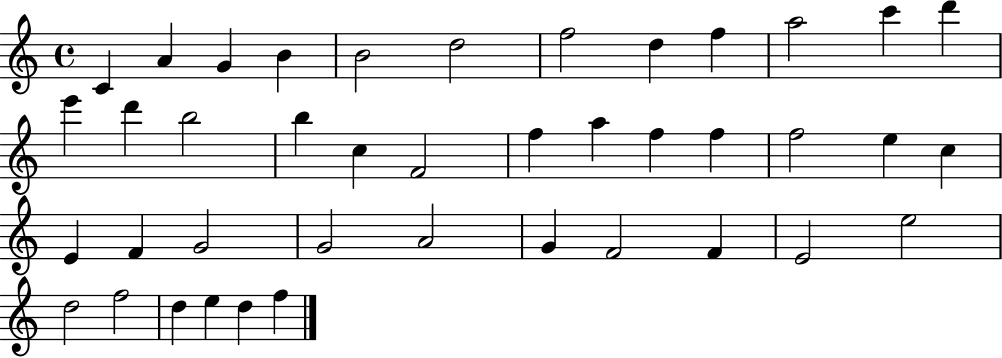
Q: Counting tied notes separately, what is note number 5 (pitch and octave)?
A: B4